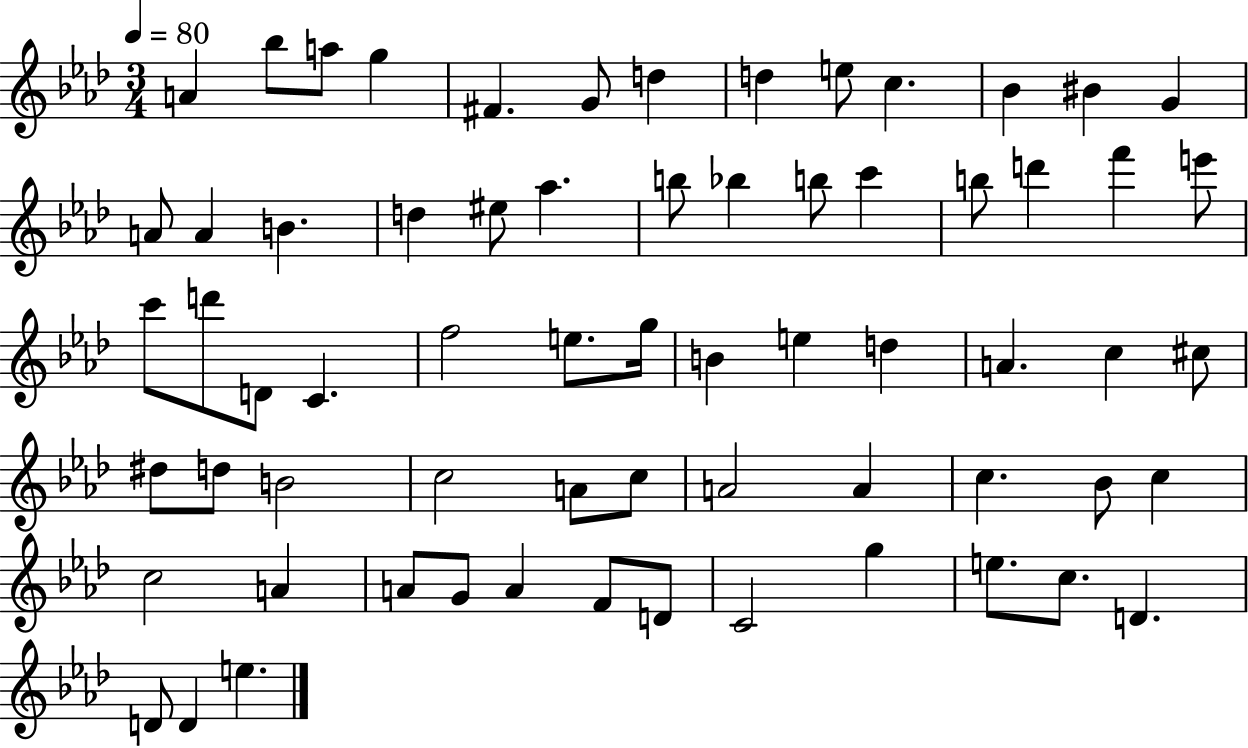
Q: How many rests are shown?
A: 0